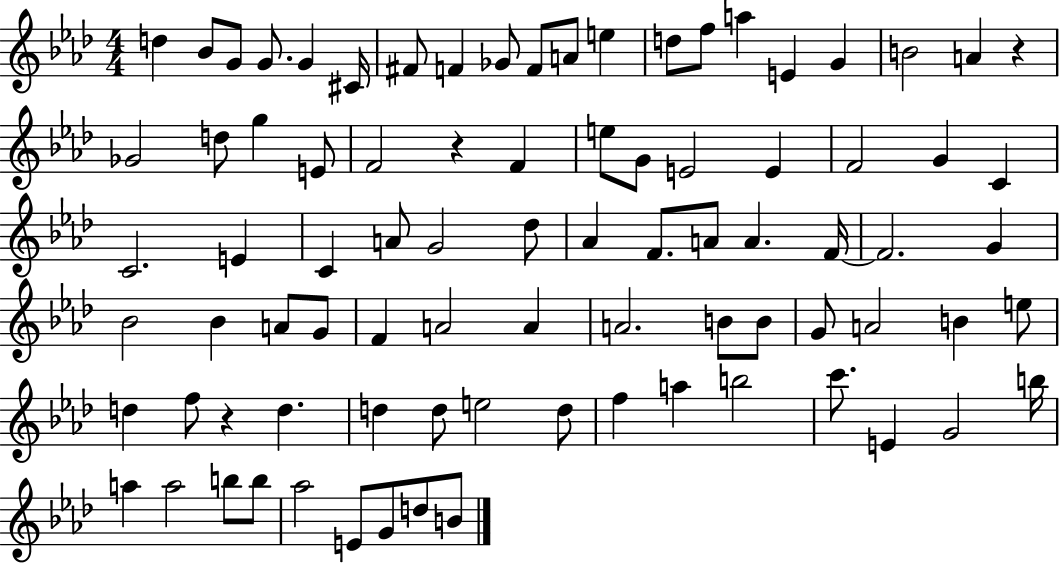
X:1
T:
M:4/4
L:1/8
K:Ab
=d2 B G G3/2 G2 ^C/2 | ^F =F2 _G =F =A =e2 | =d f =a2 =E2 G2 | =B4 =A2 z2 |
_G4 =d =g2 =E | F4 z2 F2 | =e G =E4 =E2 | F4 G2 C2 |
C6 =E2 | C2 =A G4 d | A2 F3/2 =A =A3 F/2- | F6 G2 |
B4 B2 =A G | F2 =A4 =A2 | =A6 =B =B | G =A4 =B2 =e |
=d2 f z2 =d3 | =d2 =d =e4 =d | f2 =a2 =b4 | c'3/2 =E2 G4 =b/2 |
=a2 =a4 =b =b | a4 =E G =d =B |]